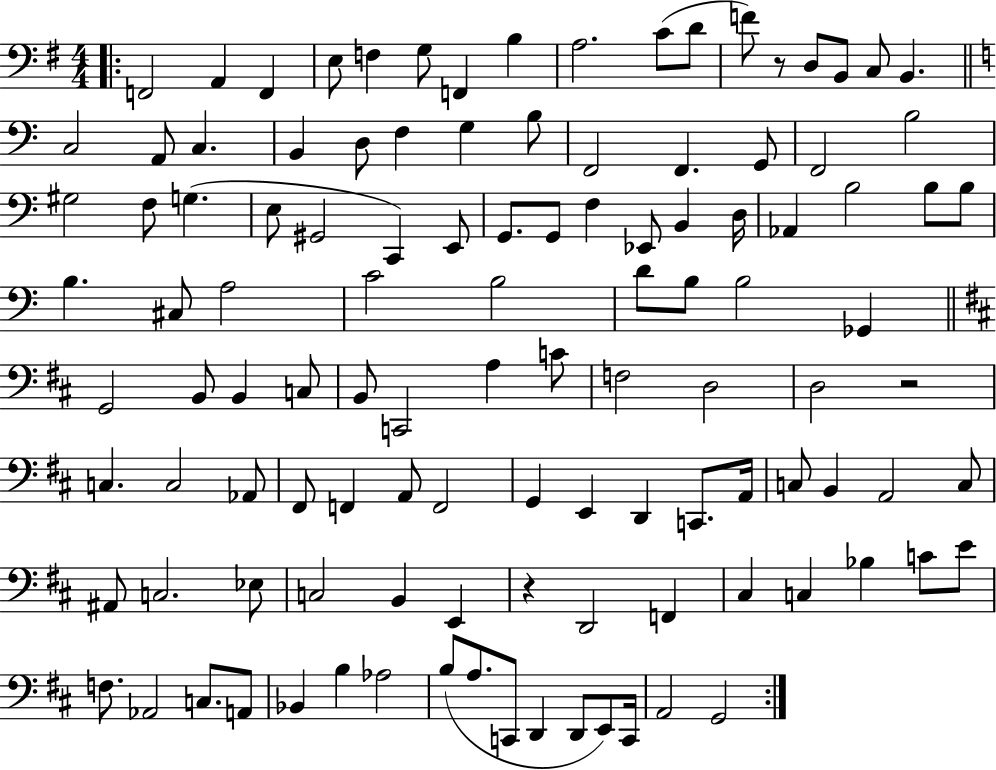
X:1
T:
M:4/4
L:1/8
K:G clef=bass
|: =F,,4 A,,2 =F,,2 | E, =F,2 G, =F,,2 B,2 | A,6 (C D | =F) z D, B,, C, B,,3 ||
K:C clef=bass
C,4 A,, C,3 | B,,2 D, F,2 G,2 B, | F,,4 F,,3 G,, | F,,4 B,4 |
^G,4 F, (=G,3 | E, ^G,,4 C,,2) E,, | G,,3/2 G,, F,2 _E,, B,,2 D,/2 | _A,,2 B,4 B, B, |
B,3 ^C, A,4 | C4 B,4 | D B, B,4 _G,,2 ||
K:Bm clef=bass
G,,4 B,, B,,2 =C, | B,, =C,,4 A,2 =C | =F,4 D,4 | D,4 z4 |
=C,3 =C,4 _A,, | F,, =F,,2 A,, =F,,4 | G,,2 E,,2 D,,2 =C,,3/2 A,,/2 | =C, B,,2 A,,4 =C, |
^A,, =C,6 _E, | =C,4 B,,2 E,,2 | z2 D,,4 =F,,2 | C,2 =C,2 _B,2 =C E |
=F,3/2 _A,,4 =C,3/2 =A,, | _B,,2 =B,2 _A,4 | (B, A,3/2 =C,, D,,2 D,, E,,) =C,,/2 | A,,4 G,,4 :|